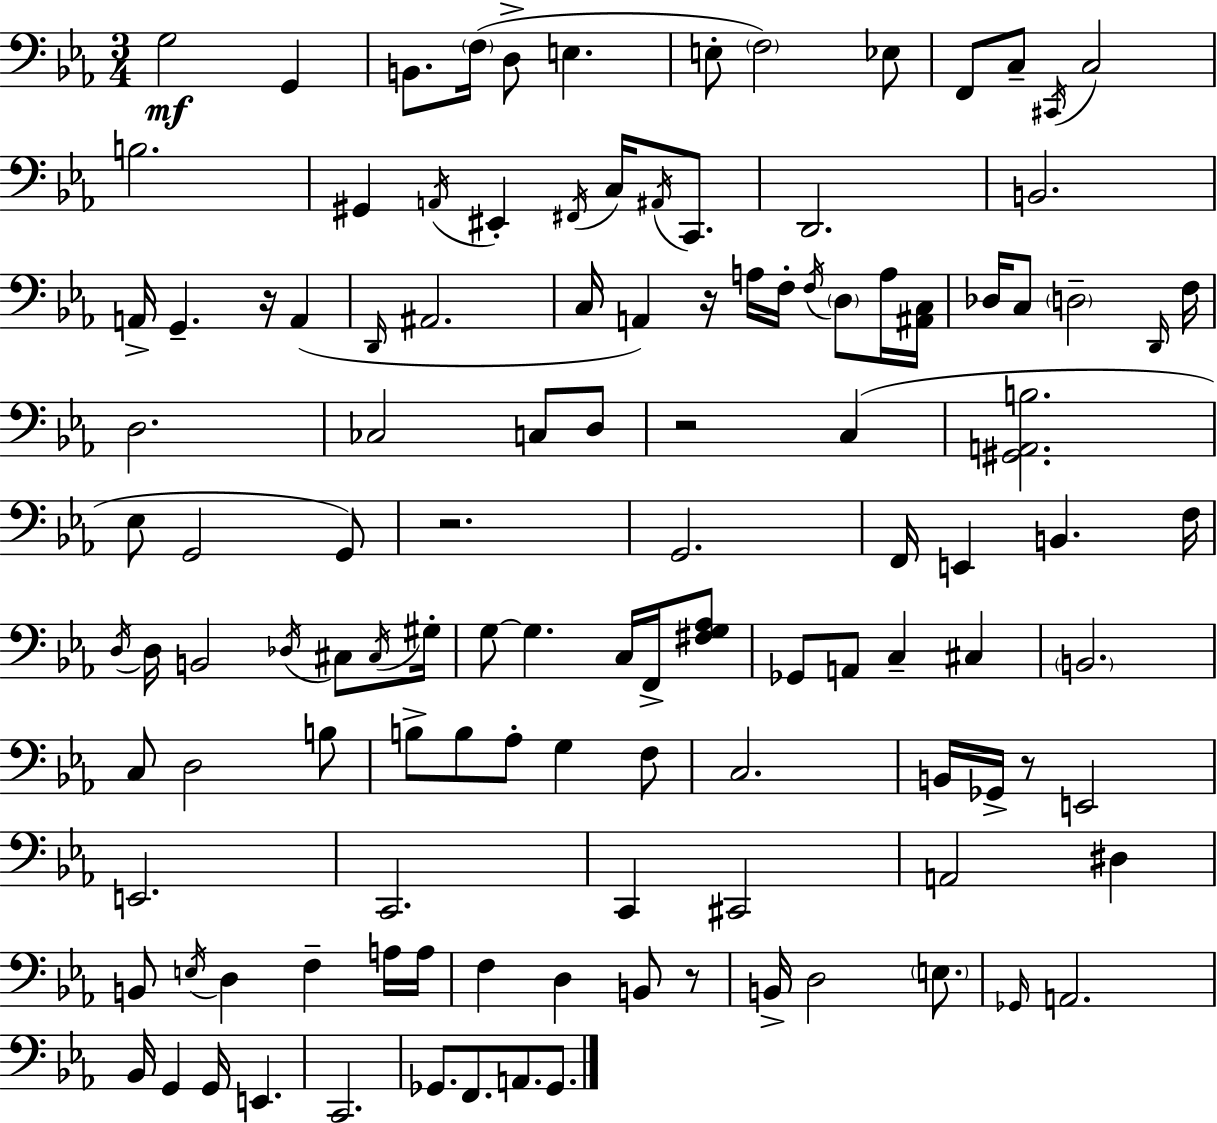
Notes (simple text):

G3/h G2/q B2/e. F3/s D3/e E3/q. E3/e F3/h Eb3/e F2/e C3/e {C#2/s} C3/h B3/h. G#2/q {A2/s} E#2/q {F#2/s} C3/s {A#2/s} C2/e. D2/h. B2/h. A2/s G2/q. R/s A2/q {D2/s} A#2/h. C3/s A2/q R/s A3/s F3/s {F3/s} D3/e A3/s [A#2,C3]/s Db3/s C3/e D3/h {D2/s} F3/s D3/h. Cb3/h C3/e D3/e R/h C3/q [G#2,A2,B3]/h. Eb3/e G2/h G2/e R/h. G2/h. F2/s E2/q B2/q. F3/s {D3/s} D3/s B2/h {Db3/s} C#3/e {C#3/s} G#3/s G3/e G3/q. C3/s F2/s [F#3,G3,Ab3]/e Gb2/e A2/e C3/q C#3/q B2/h. C3/e D3/h B3/e B3/e B3/e Ab3/e G3/q F3/e C3/h. B2/s Gb2/s R/e E2/h E2/h. C2/h. C2/q C#2/h A2/h D#3/q B2/e {E3/s} D3/q F3/q A3/s A3/s F3/q D3/q B2/e R/e B2/s D3/h E3/e. {Gb2/s} A2/h. Bb2/s G2/q G2/s E2/q. C2/h. Gb2/e. F2/e. A2/e. Gb2/e.